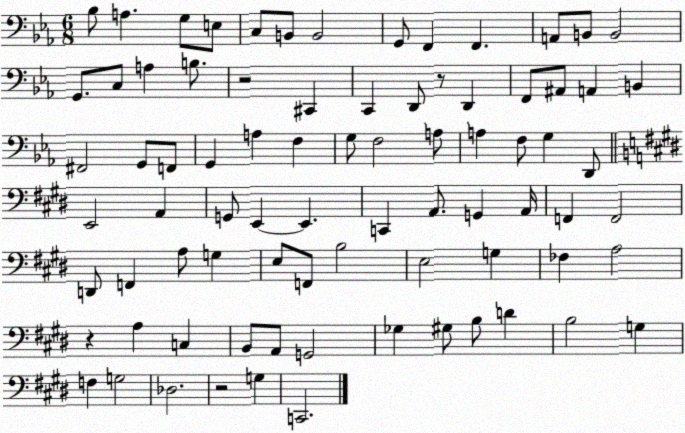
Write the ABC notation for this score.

X:1
T:
M:6/8
L:1/8
K:Eb clef=bass
B, =A,3 G, =E, | C, =B,, =B,,4 | G,, F,,2 F,,3 | =A,, =B,, =B,,4 |
G,,3/2 C, =A,2 =B,3/2 | z4 ^C,,2 | C,,2 D,, z D,,2 | F,, ^A,, =A,,2 =B,,2 |
^F,,4 G,, =F,, | G,,2 =A,2 F,2 | G, F,4 =A, | =A,2 F, G,2 D,, ||
K:E clef=bass
E,,4 A,,2 | =G,, E,,2- E,,3 | =C,,2 A,,3/2 =G,,2 A,,/2 | =F,,2 =F,,4 |
=D,, =F,,2 A, =G,2 | E, =F,, B,4 | E,4 =G,2 | _F,2 A,4 |
z2 A,2 =C,2 | B,, A,, =G,,4 | _G,2 ^G, B, =D2 | B,4 =G,2 |
=F,2 =G,4 | _D,6 | z4 =G,2 | =C,,6 |]